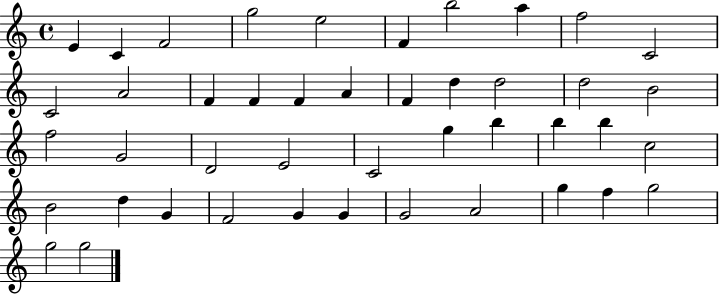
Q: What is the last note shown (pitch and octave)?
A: G5